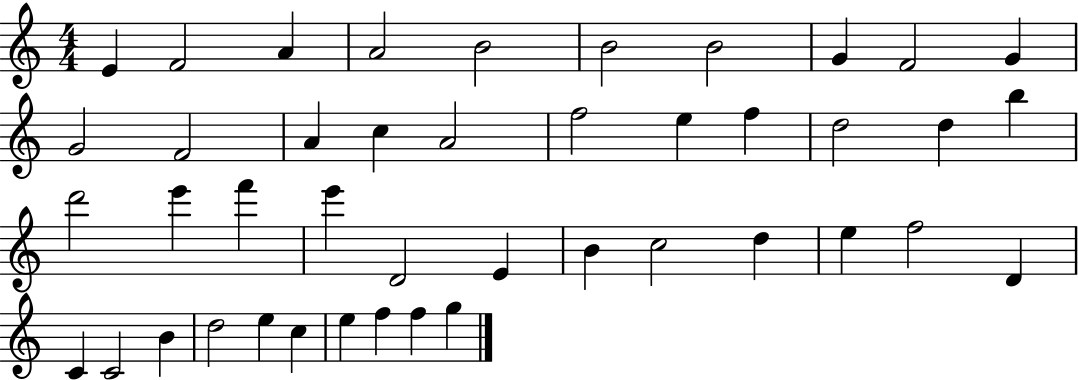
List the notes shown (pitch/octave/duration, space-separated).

E4/q F4/h A4/q A4/h B4/h B4/h B4/h G4/q F4/h G4/q G4/h F4/h A4/q C5/q A4/h F5/h E5/q F5/q D5/h D5/q B5/q D6/h E6/q F6/q E6/q D4/h E4/q B4/q C5/h D5/q E5/q F5/h D4/q C4/q C4/h B4/q D5/h E5/q C5/q E5/q F5/q F5/q G5/q